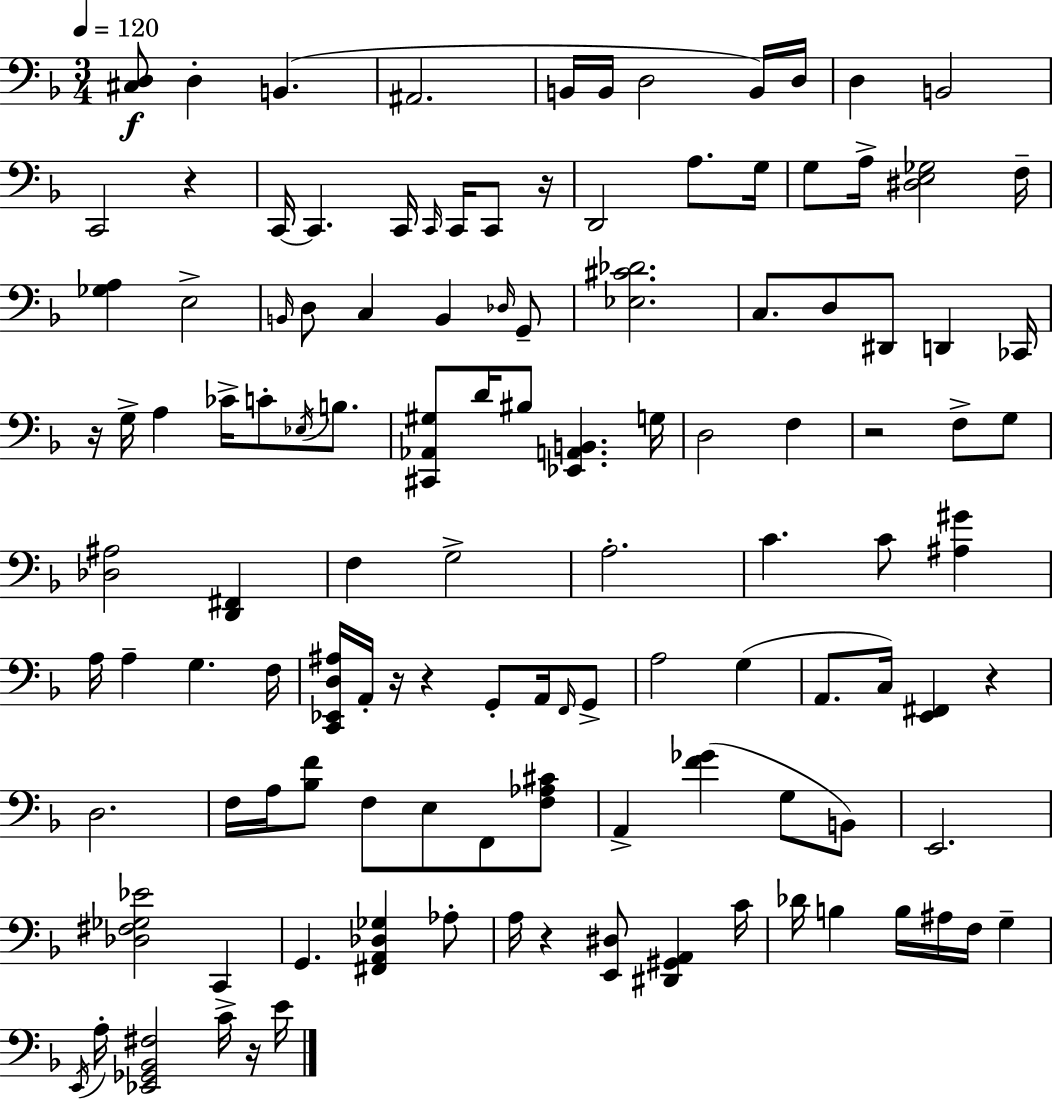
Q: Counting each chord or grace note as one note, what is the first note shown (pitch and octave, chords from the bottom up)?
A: [C#3,D3]